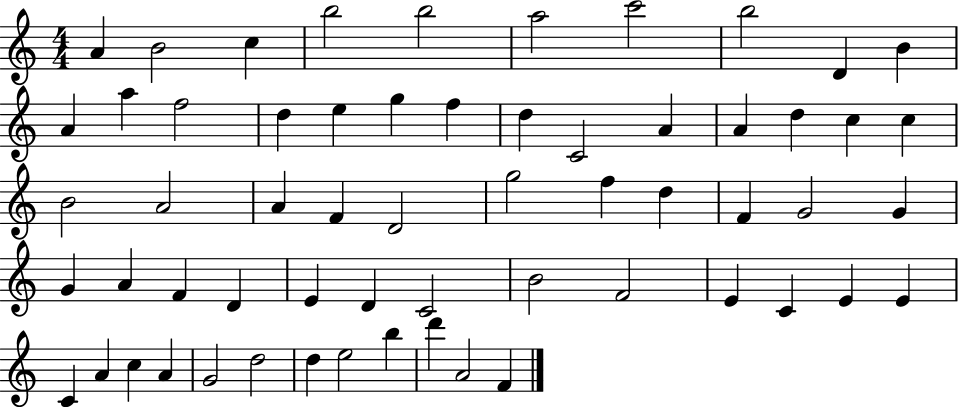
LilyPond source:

{
  \clef treble
  \numericTimeSignature
  \time 4/4
  \key c \major
  a'4 b'2 c''4 | b''2 b''2 | a''2 c'''2 | b''2 d'4 b'4 | \break a'4 a''4 f''2 | d''4 e''4 g''4 f''4 | d''4 c'2 a'4 | a'4 d''4 c''4 c''4 | \break b'2 a'2 | a'4 f'4 d'2 | g''2 f''4 d''4 | f'4 g'2 g'4 | \break g'4 a'4 f'4 d'4 | e'4 d'4 c'2 | b'2 f'2 | e'4 c'4 e'4 e'4 | \break c'4 a'4 c''4 a'4 | g'2 d''2 | d''4 e''2 b''4 | d'''4 a'2 f'4 | \break \bar "|."
}